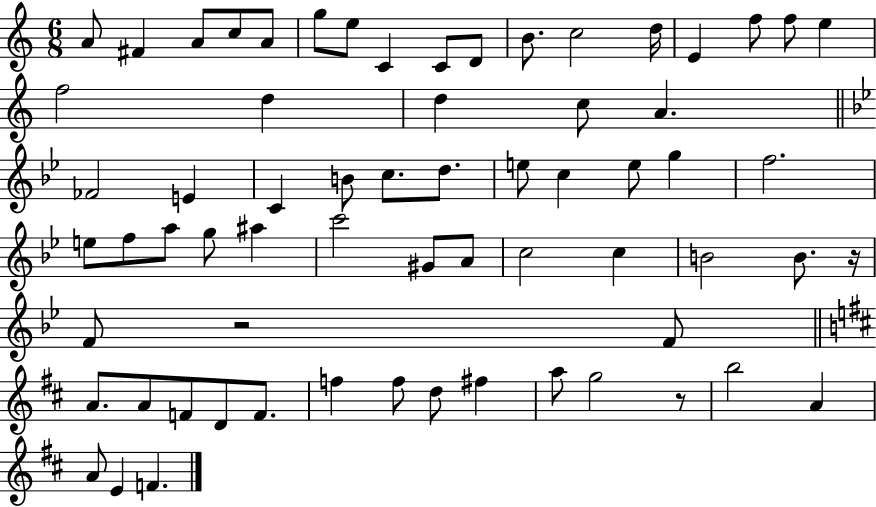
A4/e F#4/q A4/e C5/e A4/e G5/e E5/e C4/q C4/e D4/e B4/e. C5/h D5/s E4/q F5/e F5/e E5/q F5/h D5/q D5/q C5/e A4/q. Fb4/h E4/q C4/q B4/e C5/e. D5/e. E5/e C5/q E5/e G5/q F5/h. E5/e F5/e A5/e G5/e A#5/q C6/h G#4/e A4/e C5/h C5/q B4/h B4/e. R/s F4/e R/h F4/e A4/e. A4/e F4/e D4/e F4/e. F5/q F5/e D5/e F#5/q A5/e G5/h R/e B5/h A4/q A4/e E4/q F4/q.